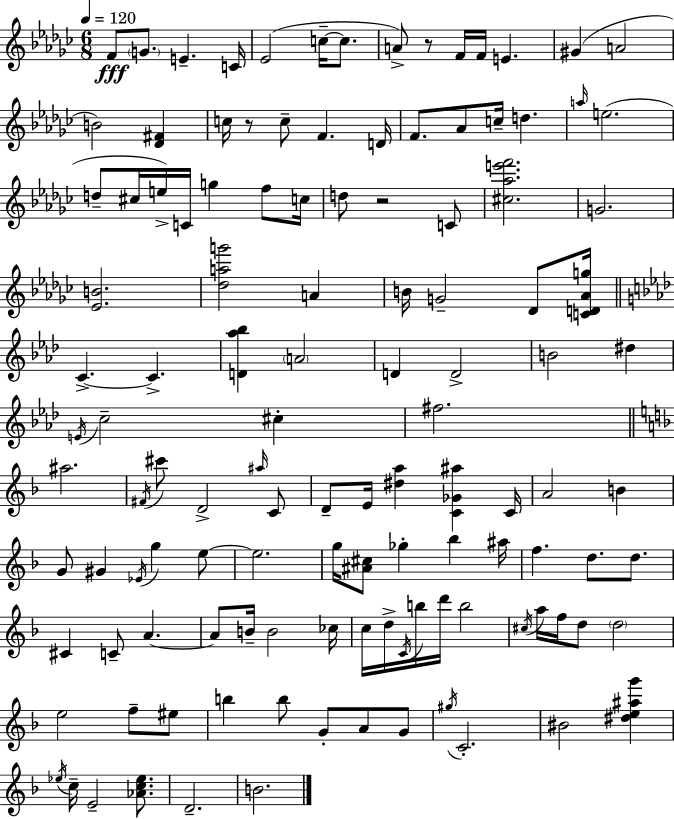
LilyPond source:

{
  \clef treble
  \numericTimeSignature
  \time 6/8
  \key ees \minor
  \tempo 4 = 120
  f'8\fff \parenthesize g'8. e'4.-- c'16 | ees'2( c''16--~ c''8. | a'8->) r8 f'16 f'16 e'4. | gis'4( a'2 | \break b'2) <des' fis'>4 | c''16 r8 c''8-- f'4. d'16 | f'8. aes'8 c''16-- d''4. | \grace { a''16 } e''2.( | \break d''8-- cis''16 e''16->) c'16 g''4 f''8 c''16 | d''8 r2 c'8 | <cis'' aes'' e''' f'''>2. | g'2. | \break <ees' b'>2. | <des'' a'' g'''>2 a'4 | b'16 g'2-- des'8 <c' d' aes' g''>16 | \bar "||" \break \key aes \major c'4.->~ c'4.-> | <d' aes'' bes''>4 \parenthesize a'2 | d'4 d'2-> | b'2 dis''4 | \break \acciaccatura { e'16 } c''2-- cis''4-. | fis''2. | \bar "||" \break \key f \major ais''2. | \acciaccatura { fis'16 } cis'''8 d'2-> \grace { ais''16 } c'8 | d'8-- e'16 <dis'' a''>4 <c' ges' ais''>4 c'16 | a'2 b'4 | \break g'8 gis'4 \acciaccatura { ees'16 } g''4 e''8~ | e''2. | g''16 <ais' cis''>8 ges''4-. bes''4 ais''16 | f''4. d''8. d''8. | \break cis'4 c'8-- a'4.~ | a'8 b'16-- b'2 ces''16 | c''16 d''16-> \acciaccatura { c'16 } b''16 d'''16 b''2 | \acciaccatura { cis''16 } a''16 f''16 d''8 \parenthesize d''2 | \break e''2 f''8-- eis''8 | b''4 b''8 g'8-. a'8 g'8 | \acciaccatura { gis''16 } c'2.-. | bis'2 <dis'' e'' ais'' g'''>4 | \break \acciaccatura { ees''16 } c''16-- e'2-- <aes' c'' ees''>8. | d'2.-- | b'2. | \bar "|."
}